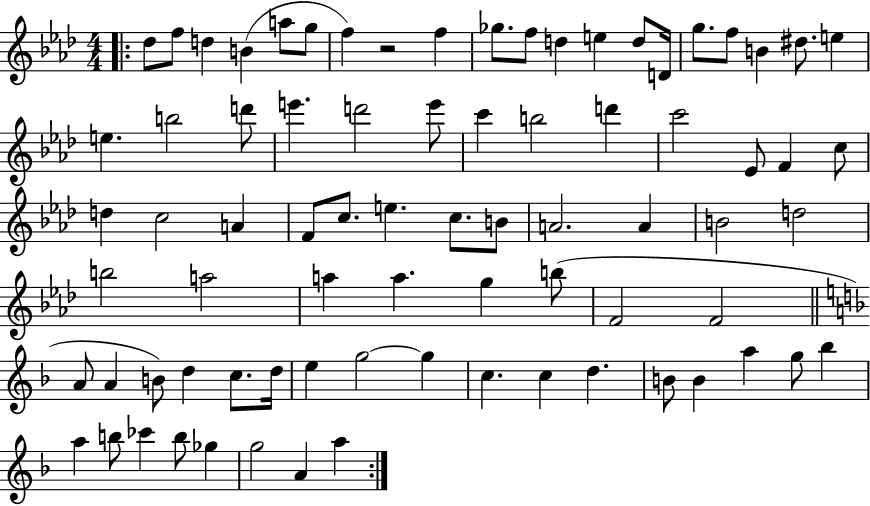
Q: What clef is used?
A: treble